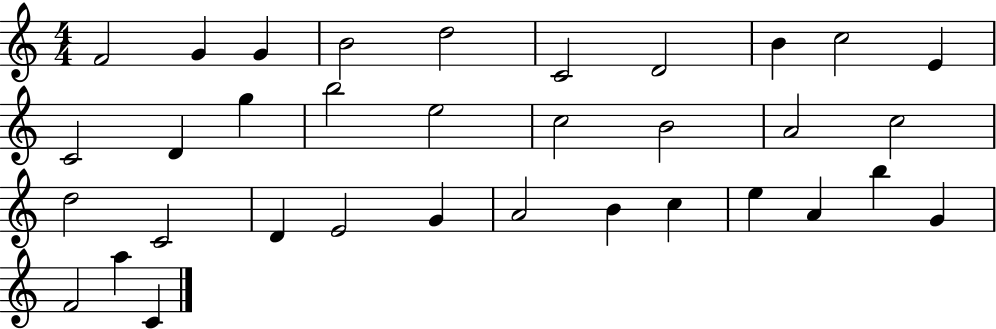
X:1
T:
M:4/4
L:1/8
K:C
F4 G2 G2 | B4 d4 | C4 D4 | B2 c4 E2 |
C4 D2 g2 | b4 e4 | c4 B4 | A4 c4 |
d4 C4 | D2 E4 G2 | A4 B2 c2 | e2 A2 b2 G2 |
F4 a2 C2 |]